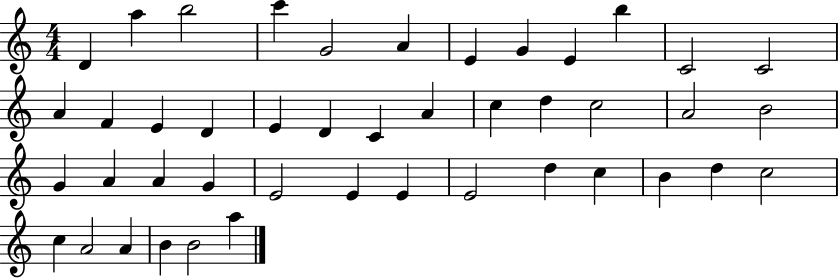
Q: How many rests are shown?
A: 0